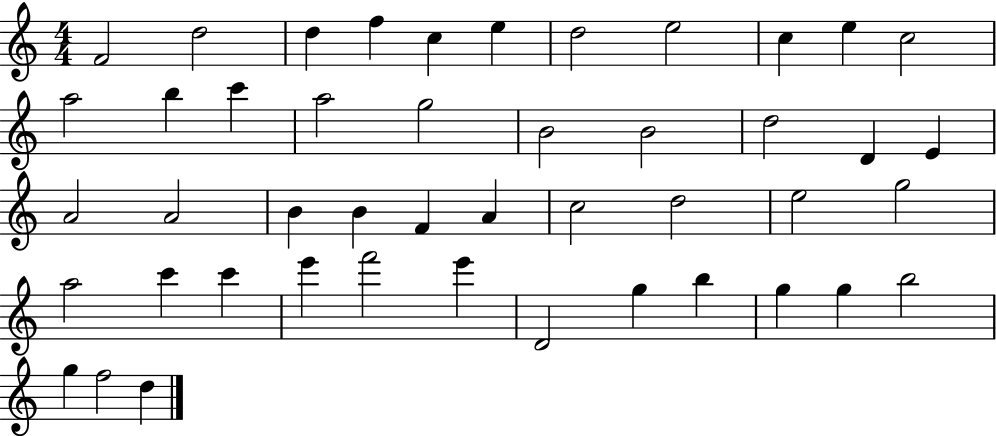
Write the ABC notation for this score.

X:1
T:
M:4/4
L:1/8
K:C
F4 d4 | d2 f2 c2 e2 | d4 e4 | c2 e2 c4 |
a4 b2 c'2 | a4 g4 | B4 B4 | d4 D2 E2 |
A4 A4 | B2 B2 F2 A2 | c4 d4 | e4 g4 |
a4 c'2 c'2 | e'2 f'4 e'2 | D4 g2 b2 | g2 g2 b4 |
g2 f4 d2 |]